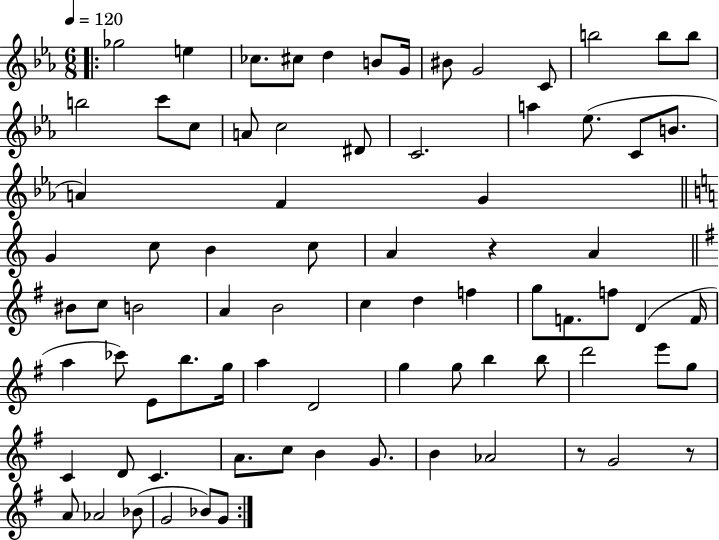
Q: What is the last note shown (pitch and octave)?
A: G4